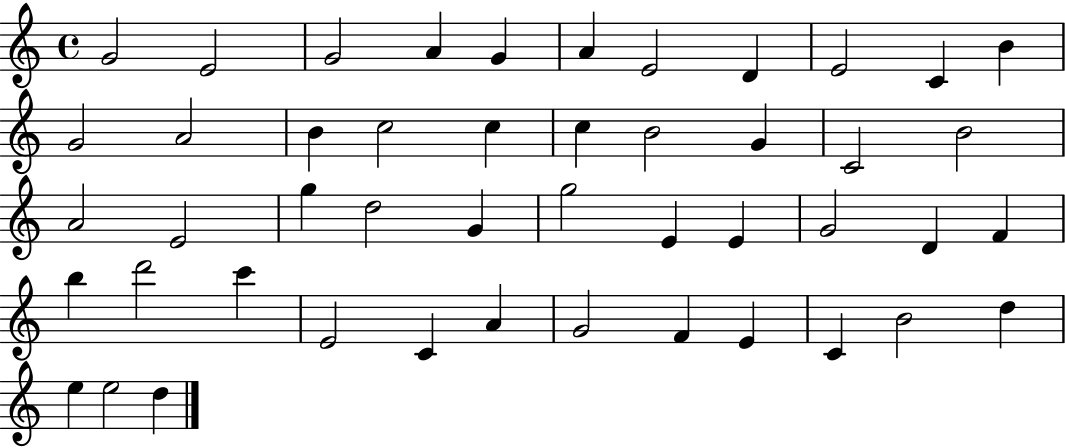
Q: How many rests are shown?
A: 0